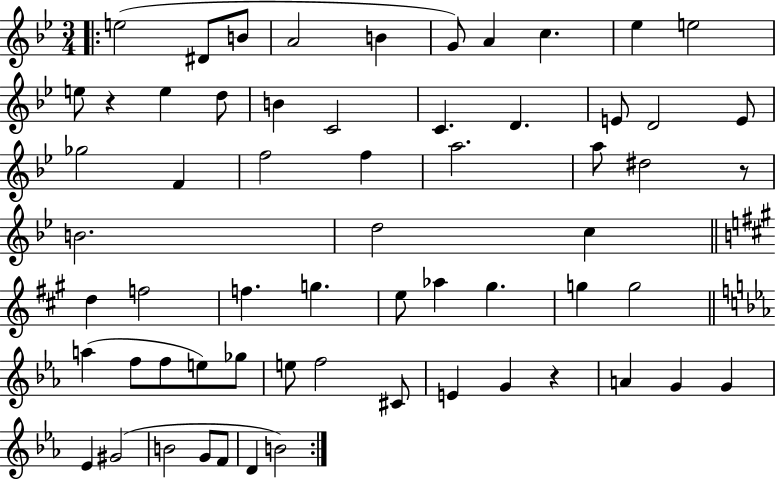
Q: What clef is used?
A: treble